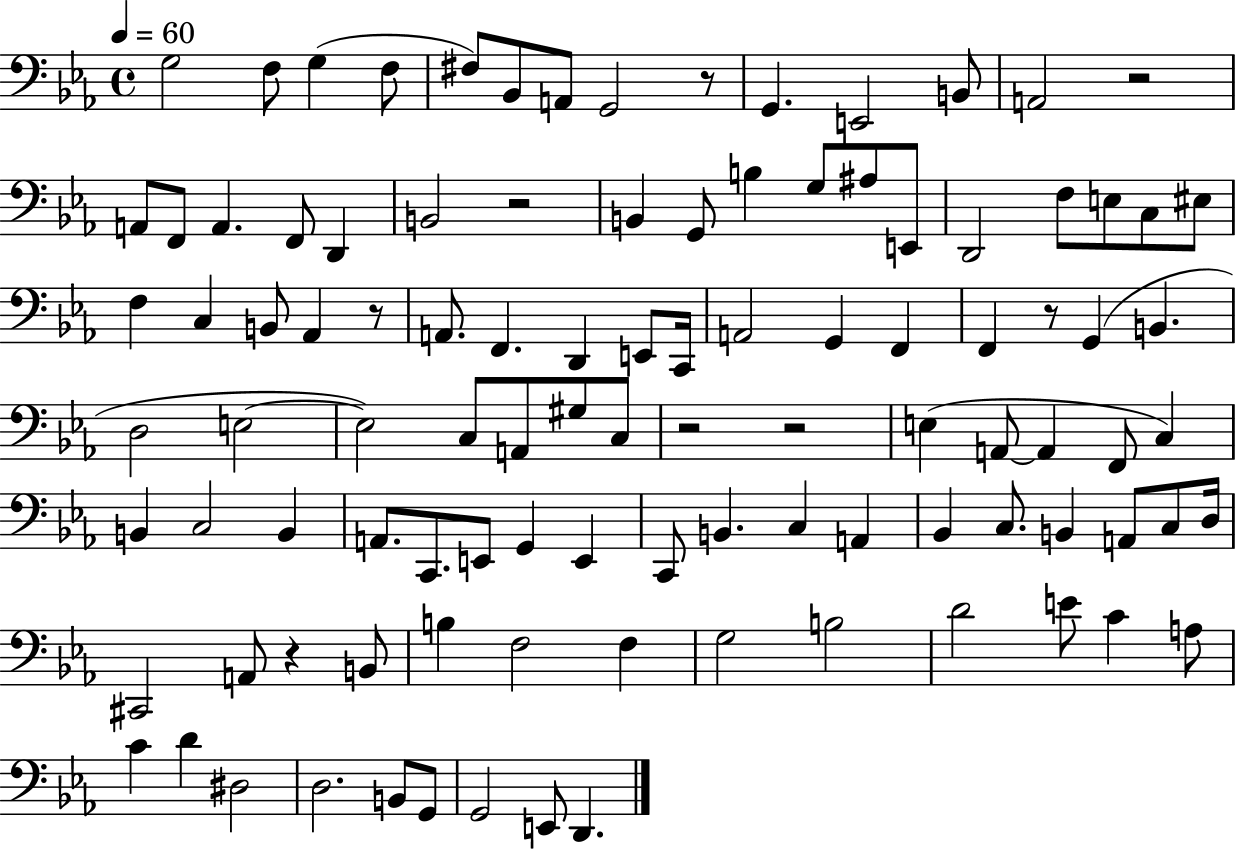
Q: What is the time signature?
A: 4/4